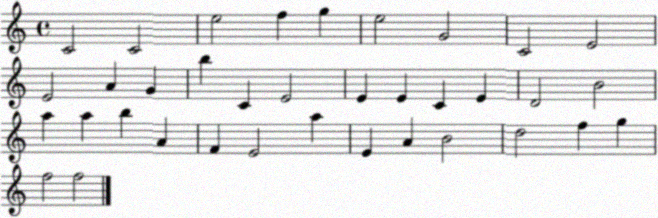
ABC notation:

X:1
T:
M:C
L:1/8
K:C
C4 C4 | e4 f2 g2 | e4 G4 | C4 E4 |
E4 A2 G2 | b2 C2 E4 | E2 E2 C2 E2 | D4 B4 |
a2 a2 b2 A2 | F2 E4 a2 | E2 A2 B4 | d4 f2 g2 |
f4 f4 |]